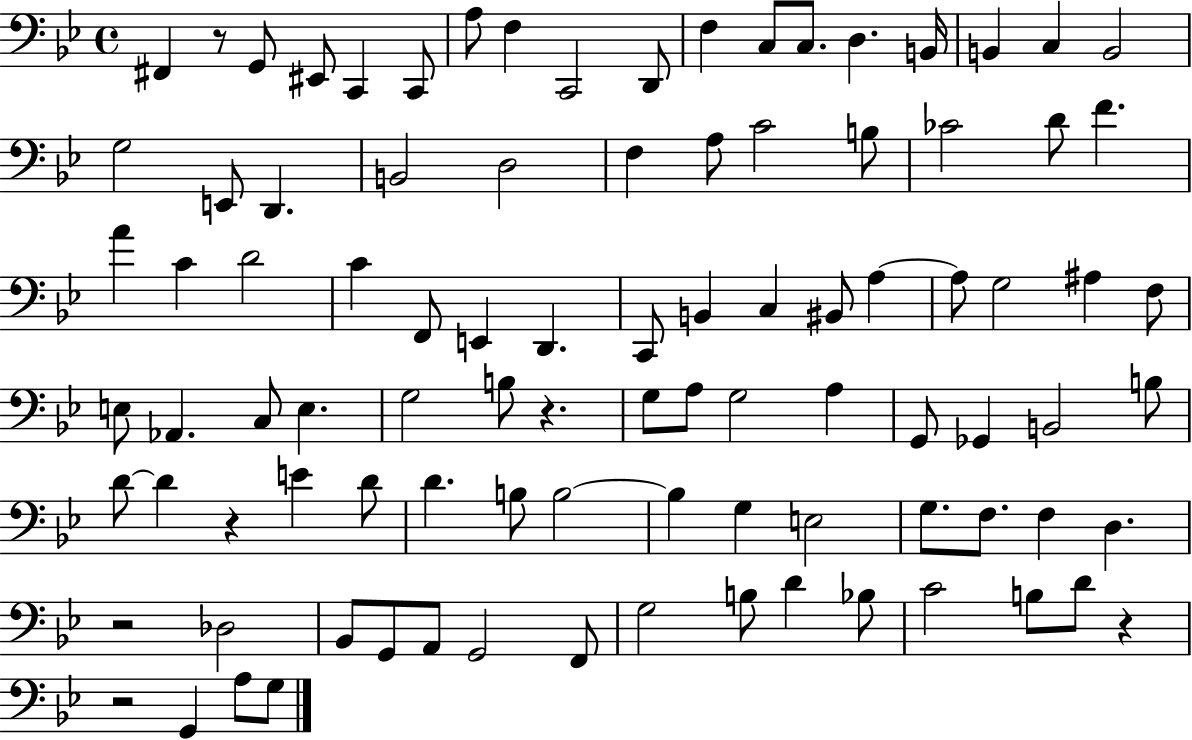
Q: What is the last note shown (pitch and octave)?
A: G3